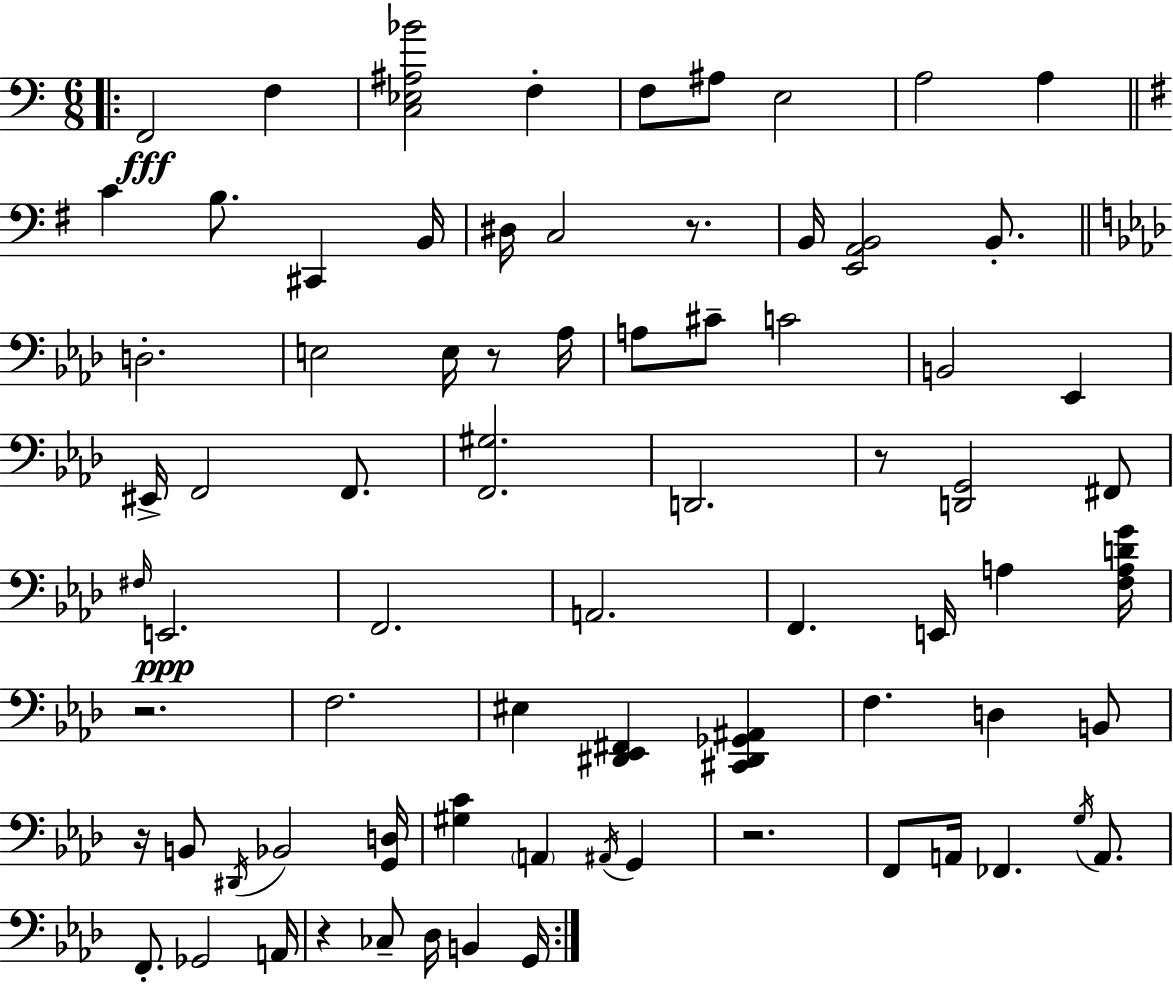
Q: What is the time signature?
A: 6/8